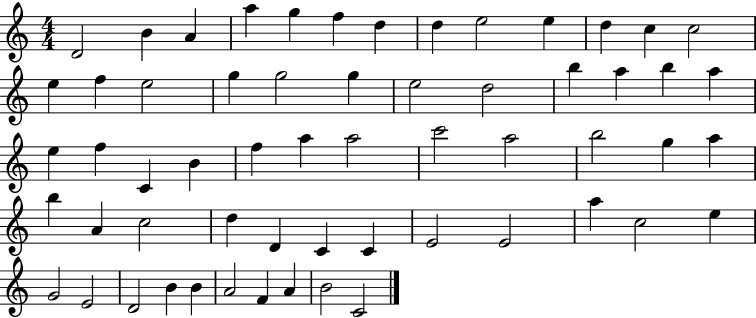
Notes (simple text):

D4/h B4/q A4/q A5/q G5/q F5/q D5/q D5/q E5/h E5/q D5/q C5/q C5/h E5/q F5/q E5/h G5/q G5/h G5/q E5/h D5/h B5/q A5/q B5/q A5/q E5/q F5/q C4/q B4/q F5/q A5/q A5/h C6/h A5/h B5/h G5/q A5/q B5/q A4/q C5/h D5/q D4/q C4/q C4/q E4/h E4/h A5/q C5/h E5/q G4/h E4/h D4/h B4/q B4/q A4/h F4/q A4/q B4/h C4/h